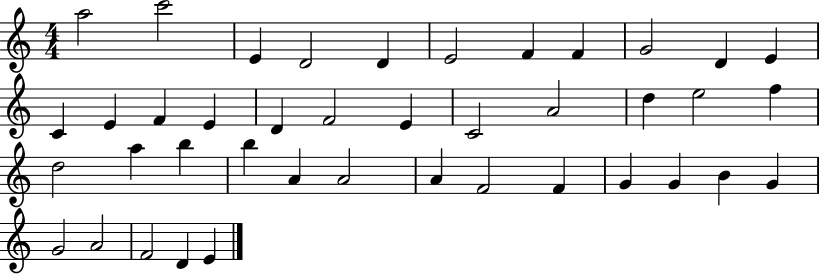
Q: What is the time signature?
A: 4/4